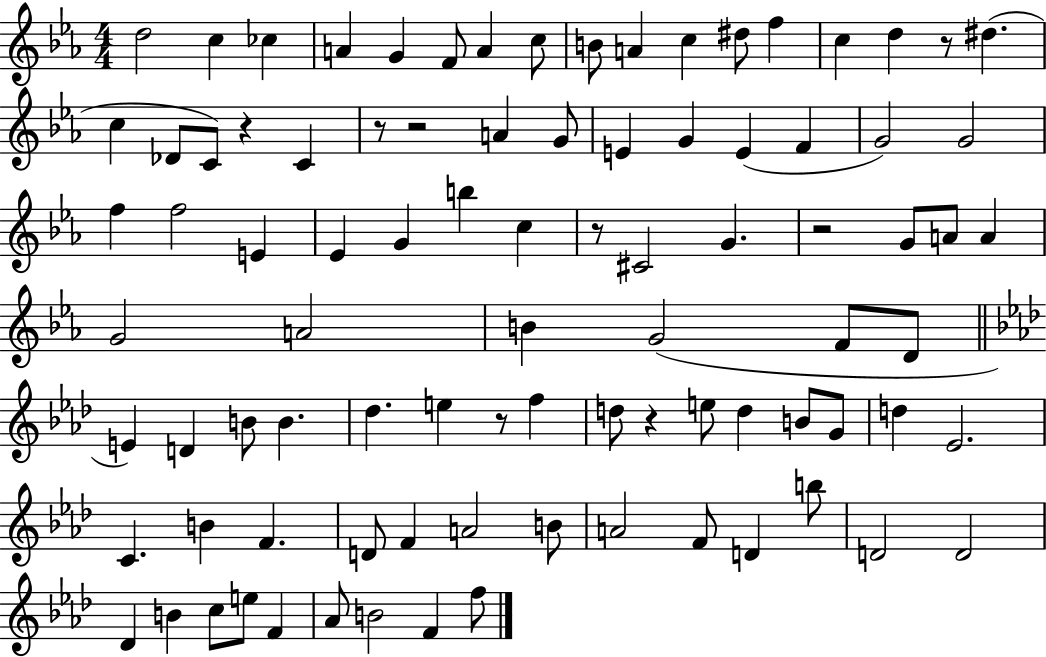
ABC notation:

X:1
T:
M:4/4
L:1/8
K:Eb
d4 c2 _c2 | =A2 G2 F =A2 c | =B =A2 c2 ^d f2 | c2 d2 z (^d3 |
c2 _D C) z2 C2 | z z4 =A2 G | =E2 G2 (=E2 F2 | G4) G4 |
f2 f4 =E2 | E2 G2 =b2 c2 | z ^C4 G3 | z4 G =A =A2 |
G4 =A4 | =B2 (G4 F D ||
K:Fm
=E2) =D2 =B =B3 | d3 =e2 z f2 | =d z2 =e =d2 =B G | =d2 E6 |
C3 =B2 F3 | =D F2 =A4 =B | =A4 F =D2 =b | =D4 =D4 |
D2 =B2 c =e F2 | A =B4 F2 f |]